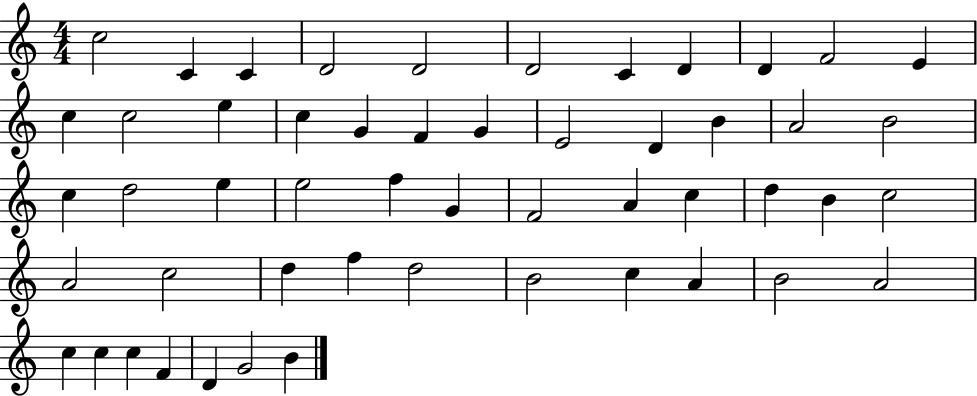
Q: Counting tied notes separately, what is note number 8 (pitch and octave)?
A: D4